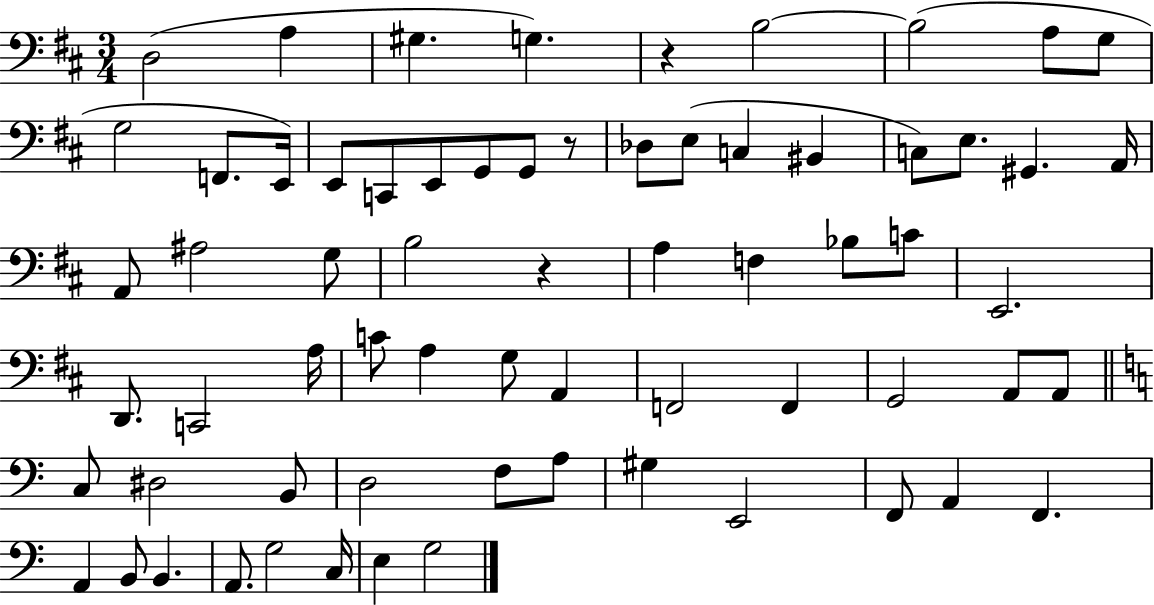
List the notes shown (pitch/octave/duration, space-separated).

D3/h A3/q G#3/q. G3/q. R/q B3/h B3/h A3/e G3/e G3/h F2/e. E2/s E2/e C2/e E2/e G2/e G2/e R/e Db3/e E3/e C3/q B#2/q C3/e E3/e. G#2/q. A2/s A2/e A#3/h G3/e B3/h R/q A3/q F3/q Bb3/e C4/e E2/h. D2/e. C2/h A3/s C4/e A3/q G3/e A2/q F2/h F2/q G2/h A2/e A2/e C3/e D#3/h B2/e D3/h F3/e A3/e G#3/q E2/h F2/e A2/q F2/q. A2/q B2/e B2/q. A2/e. G3/h C3/s E3/q G3/h